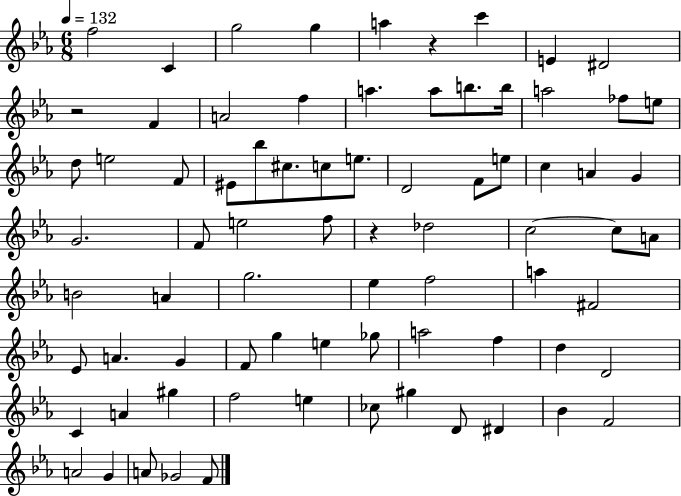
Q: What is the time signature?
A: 6/8